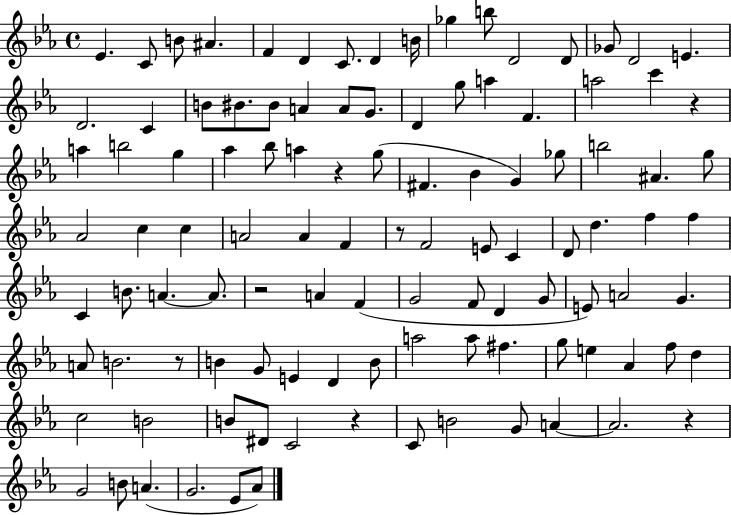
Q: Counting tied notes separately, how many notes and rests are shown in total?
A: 108